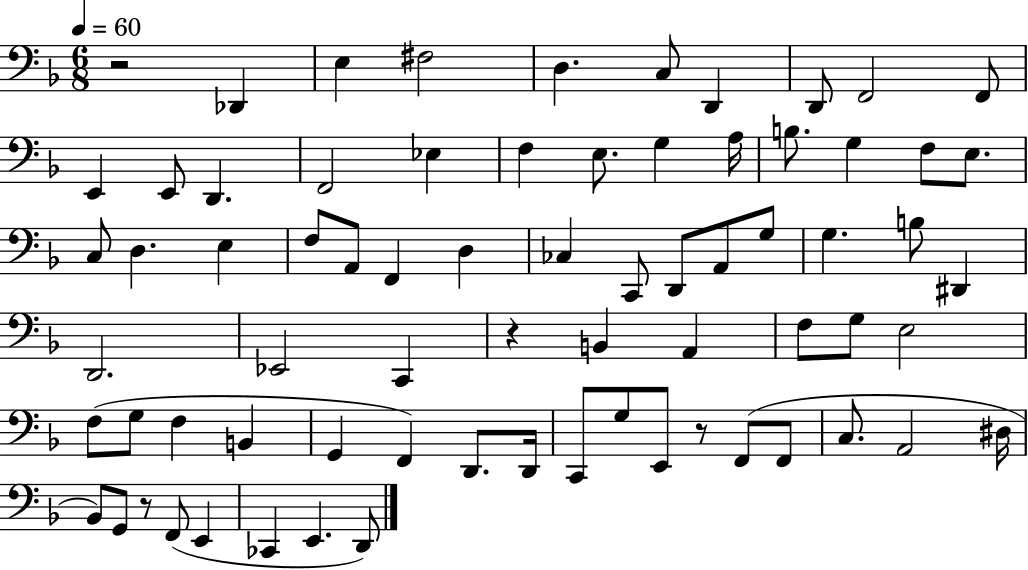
R/h Db2/q E3/q F#3/h D3/q. C3/e D2/q D2/e F2/h F2/e E2/q E2/e D2/q. F2/h Eb3/q F3/q E3/e. G3/q A3/s B3/e. G3/q F3/e E3/e. C3/e D3/q. E3/q F3/e A2/e F2/q D3/q Cb3/q C2/e D2/e A2/e G3/e G3/q. B3/e D#2/q D2/h. Eb2/h C2/q R/q B2/q A2/q F3/e G3/e E3/h F3/e G3/e F3/q B2/q G2/q F2/q D2/e. D2/s C2/e G3/e E2/e R/e F2/e F2/e C3/e. A2/h D#3/s Bb2/e G2/e R/e F2/e E2/q Cb2/q E2/q. D2/e